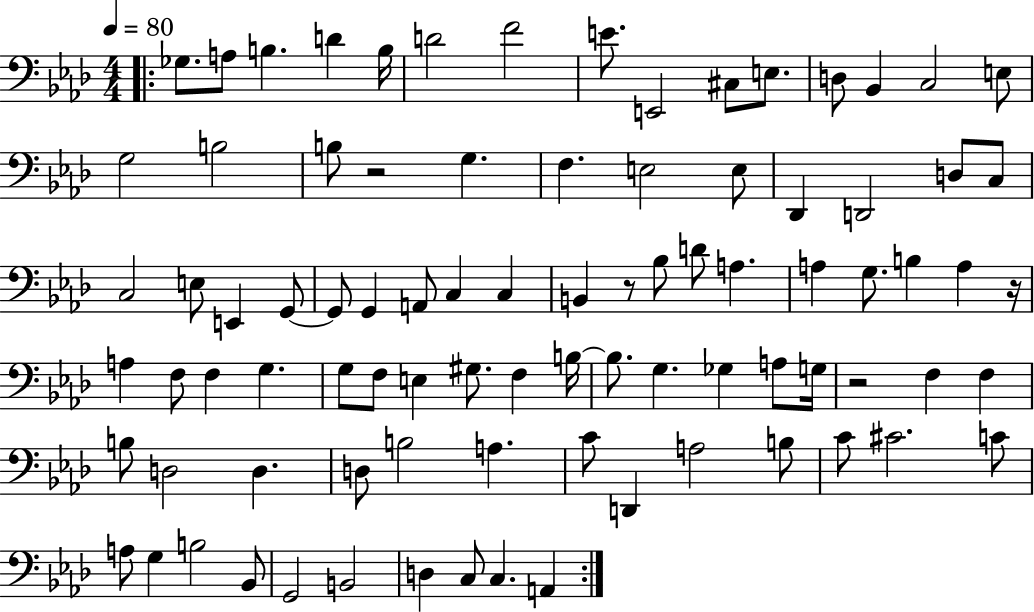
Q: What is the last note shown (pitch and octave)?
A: A2